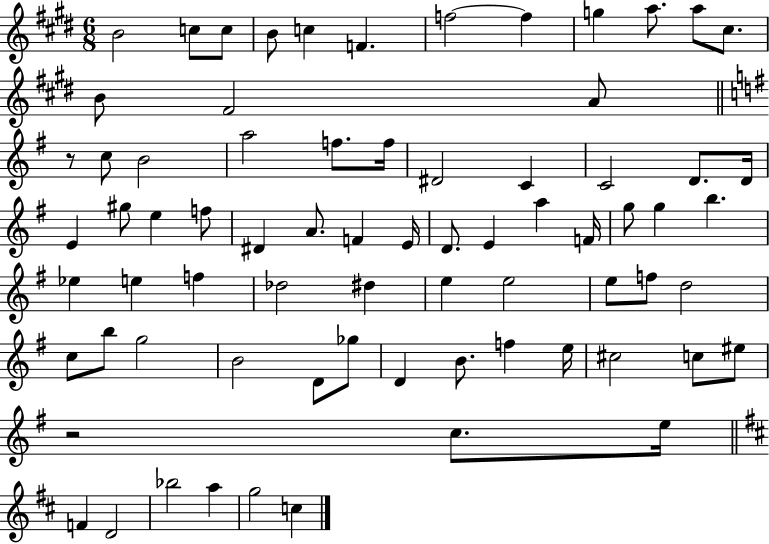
B4/h C5/e C5/e B4/e C5/q F4/q. F5/h F5/q G5/q A5/e. A5/e C#5/e. B4/e F#4/h A4/e R/e C5/e B4/h A5/h F5/e. F5/s D#4/h C4/q C4/h D4/e. D4/s E4/q G#5/e E5/q F5/e D#4/q A4/e. F4/q E4/s D4/e. E4/q A5/q F4/s G5/e G5/q B5/q. Eb5/q E5/q F5/q Db5/h D#5/q E5/q E5/h E5/e F5/e D5/h C5/e B5/e G5/h B4/h D4/e Gb5/e D4/q B4/e. F5/q E5/s C#5/h C5/e E#5/e R/h C5/e. E5/s F4/q D4/h Bb5/h A5/q G5/h C5/q